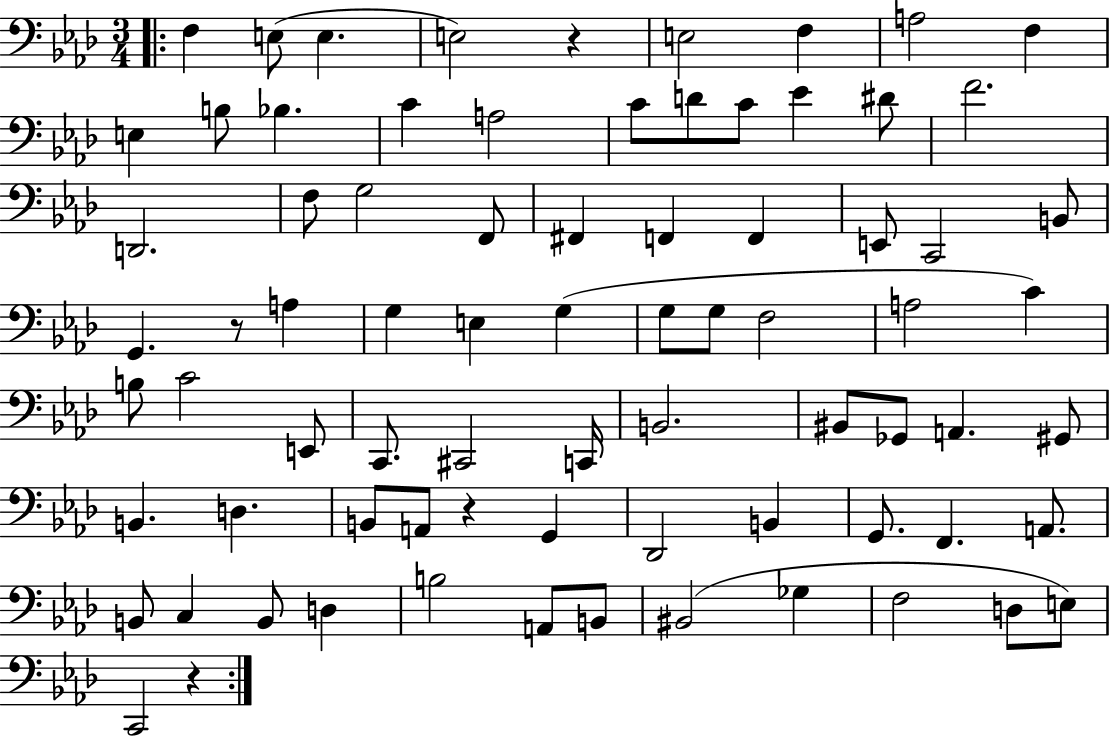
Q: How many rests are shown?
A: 4